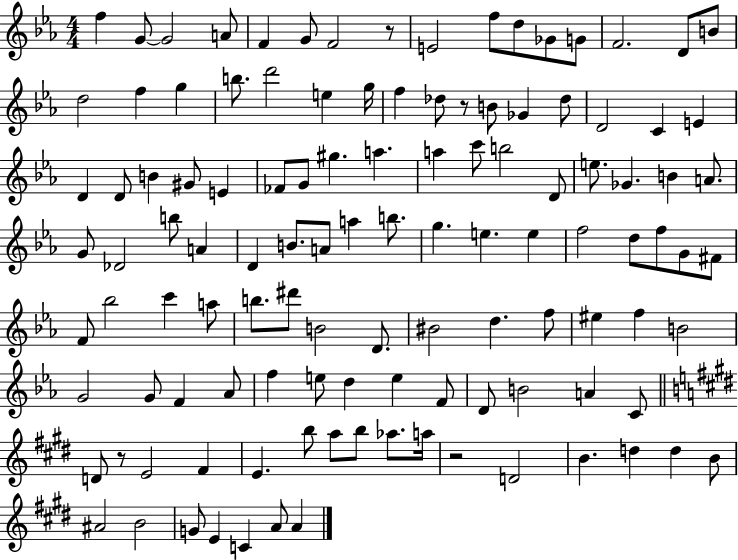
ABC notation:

X:1
T:
M:4/4
L:1/8
K:Eb
f2 G- G4 =A | F2 G F4 z | =E4 f d _G =G | F6 D =B |
d4 f2 g2 | =b3/2 d'4 =e2 g/2 | f2 _d z =B _G2 _d | D4 C2 =E2 |
D2 D =B2 ^G =E2 | _F G ^g3 =a3 | =a2 c' =b4 D | =e3/2 _G3 =B2 =A3/2 |
G _D4 =b =A2 | D2 =B3/2 =A =a2 =b3/2 | g3 =e3 =e2 | f4 d f G ^F |
F b4 c'2 =a | =b3/2 ^d' =B4 =D3/2 | ^B4 d3 f | ^e2 f2 =B4 |
G4 G F2 A | f2 =e d2 =e2 F | D =B4 =A2 C ||
K:E
=D z E4 F2 | E3 b a b _a3/2 =a/2 | z4 =D4 | B3 =d2 =d2 B |
^A4 B4 | =G E2 =C2 A A2 |]